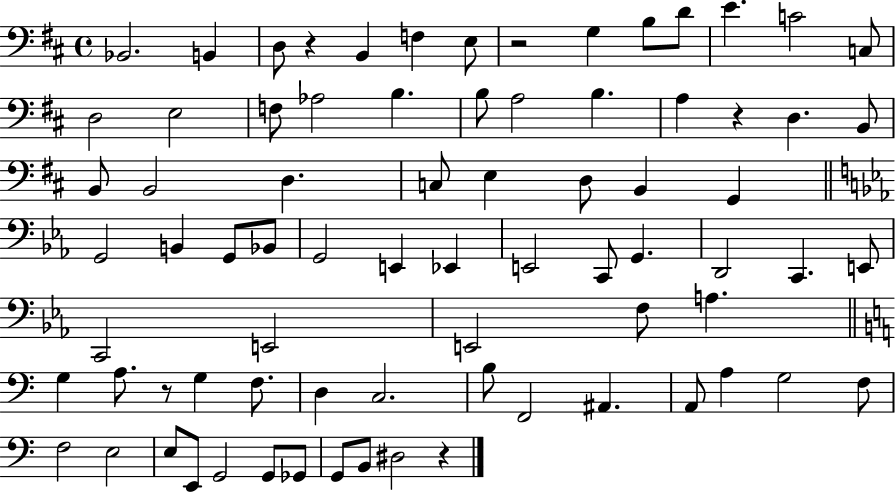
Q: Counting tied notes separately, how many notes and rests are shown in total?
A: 77